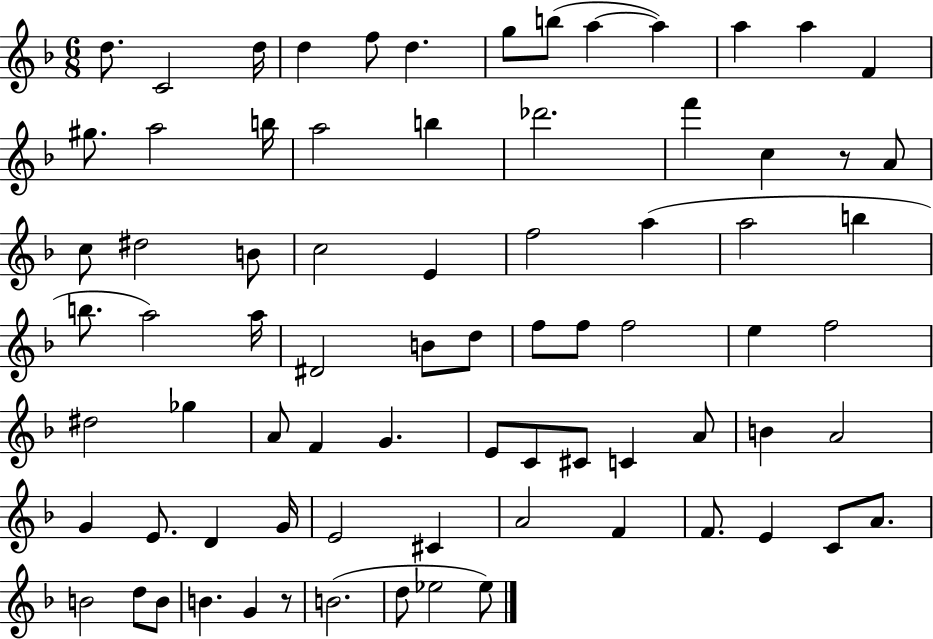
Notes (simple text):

D5/e. C4/h D5/s D5/q F5/e D5/q. G5/e B5/e A5/q A5/q A5/q A5/q F4/q G#5/e. A5/h B5/s A5/h B5/q Db6/h. F6/q C5/q R/e A4/e C5/e D#5/h B4/e C5/h E4/q F5/h A5/q A5/h B5/q B5/e. A5/h A5/s D#4/h B4/e D5/e F5/e F5/e F5/h E5/q F5/h D#5/h Gb5/q A4/e F4/q G4/q. E4/e C4/e C#4/e C4/q A4/e B4/q A4/h G4/q E4/e. D4/q G4/s E4/h C#4/q A4/h F4/q F4/e. E4/q C4/e A4/e. B4/h D5/e B4/e B4/q. G4/q R/e B4/h. D5/e Eb5/h Eb5/e